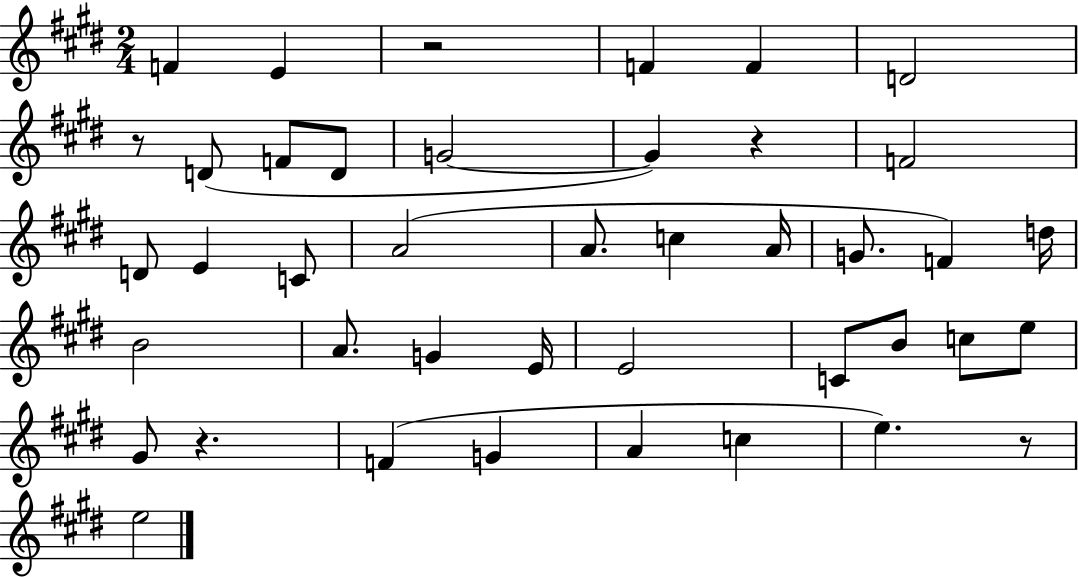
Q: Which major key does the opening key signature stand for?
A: E major